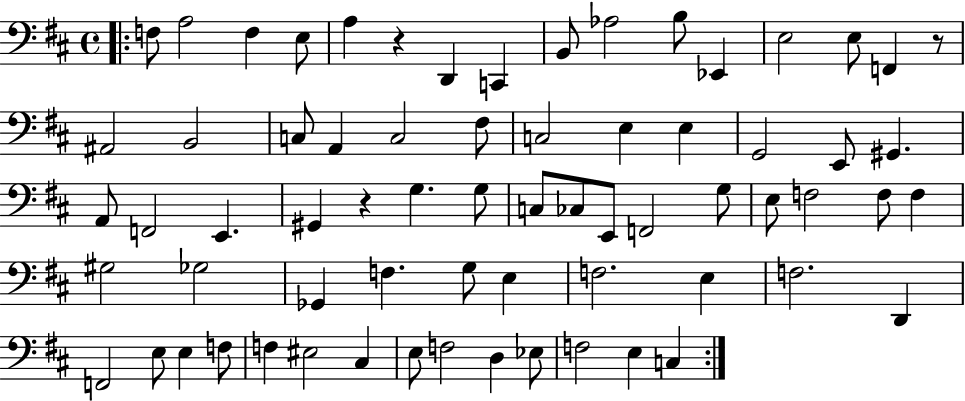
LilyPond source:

{
  \clef bass
  \time 4/4
  \defaultTimeSignature
  \key d \major
  \repeat volta 2 { \bar ".|:" f8 a2 f4 e8 | a4 r4 d,4 c,4 | b,8 aes2 b8 ees,4 | e2 e8 f,4 r8 | \break ais,2 b,2 | c8 a,4 c2 fis8 | c2 e4 e4 | g,2 e,8 gis,4. | \break a,8 f,2 e,4. | gis,4 r4 g4. g8 | c8 ces8 e,8 f,2 g8 | e8 f2 f8 f4 | \break gis2 ges2 | ges,4 f4. g8 e4 | f2. e4 | f2. d,4 | \break f,2 e8 e4 f8 | f4 eis2 cis4 | e8 f2 d4 ees8 | f2 e4 c4 | \break }
}